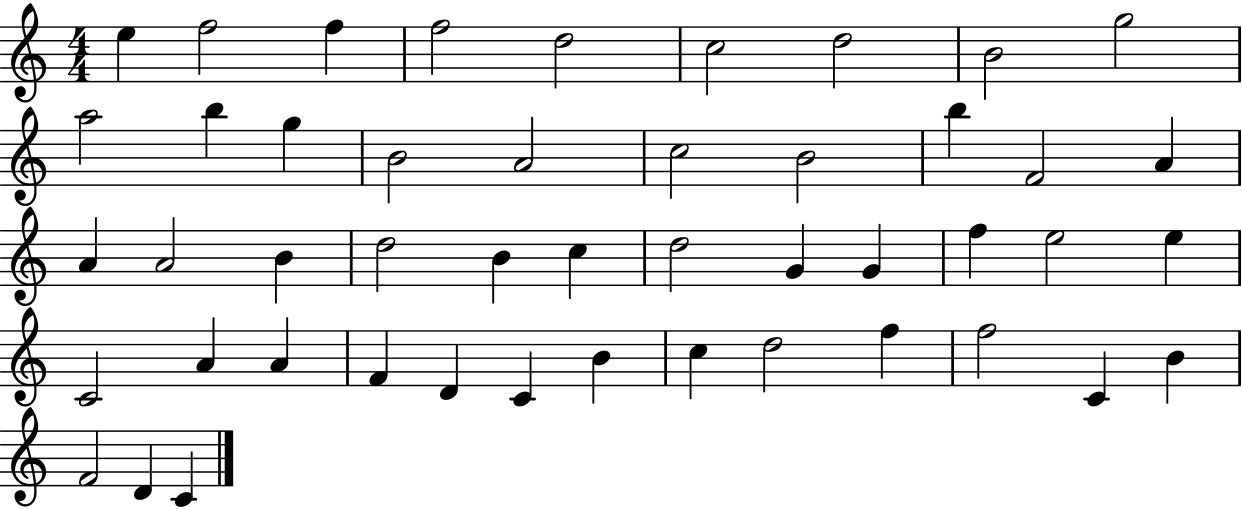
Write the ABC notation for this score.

X:1
T:
M:4/4
L:1/8
K:C
e2 f4 f2 | f4 d4 | c4 d4 | B4 g4 |
a4 b2 g2 | B4 A4 | c4 B4 | b2 F4 A2 |
A2 A4 B2 | d4 B2 c2 | d4 G2 G2 | f2 e4 e2 |
C4 A2 A2 | F2 D2 C2 B2 | c2 d4 f2 | f4 C2 B2 |
F4 D2 C2 |]